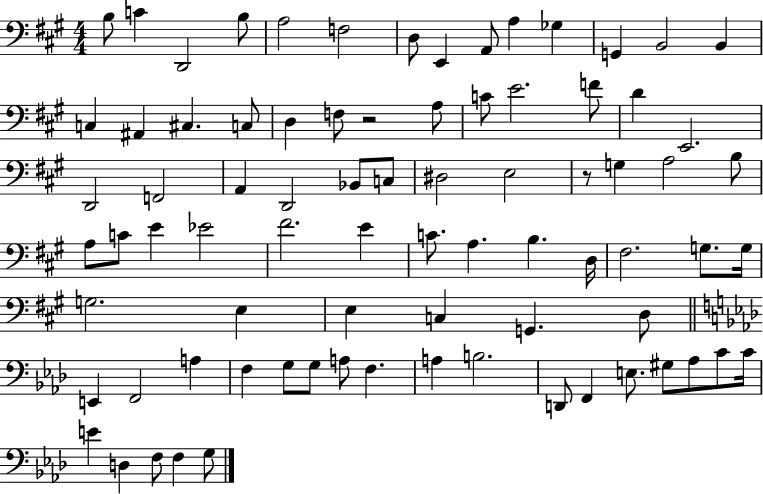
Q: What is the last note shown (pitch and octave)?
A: G3